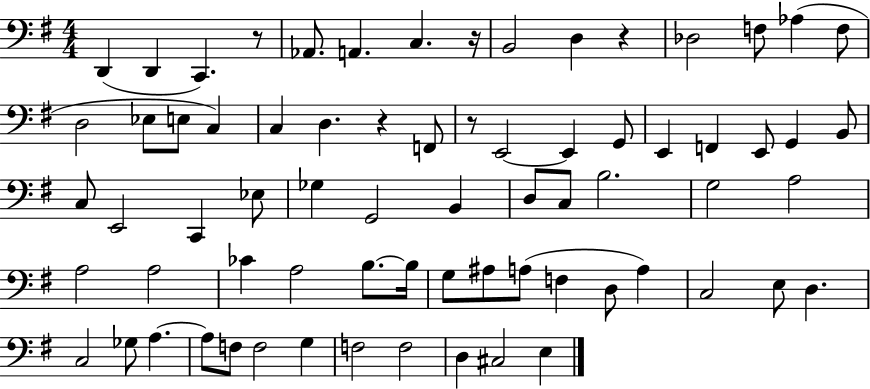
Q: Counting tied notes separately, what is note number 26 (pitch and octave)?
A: G2